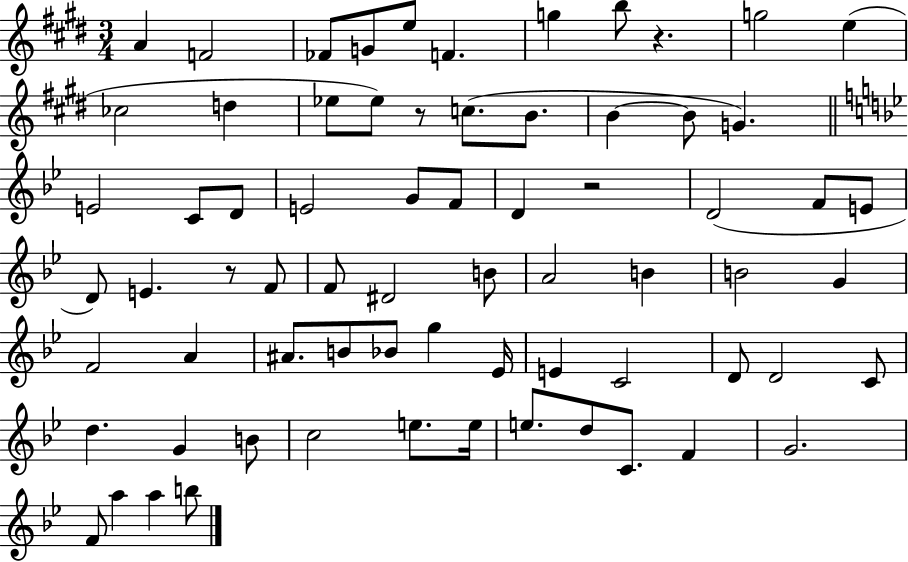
{
  \clef treble
  \numericTimeSignature
  \time 3/4
  \key e \major
  a'4 f'2 | fes'8 g'8 e''8 f'4. | g''4 b''8 r4. | g''2 e''4( | \break ces''2 d''4 | ees''8 ees''8) r8 c''8.( b'8. | b'4~ b'8 g'4.) | \bar "||" \break \key bes \major e'2 c'8 d'8 | e'2 g'8 f'8 | d'4 r2 | d'2( f'8 e'8 | \break d'8) e'4. r8 f'8 | f'8 dis'2 b'8 | a'2 b'4 | b'2 g'4 | \break f'2 a'4 | ais'8. b'8 bes'8 g''4 ees'16 | e'4 c'2 | d'8 d'2 c'8 | \break d''4. g'4 b'8 | c''2 e''8. e''16 | e''8. d''8 c'8. f'4 | g'2. | \break f'8 a''4 a''4 b''8 | \bar "|."
}